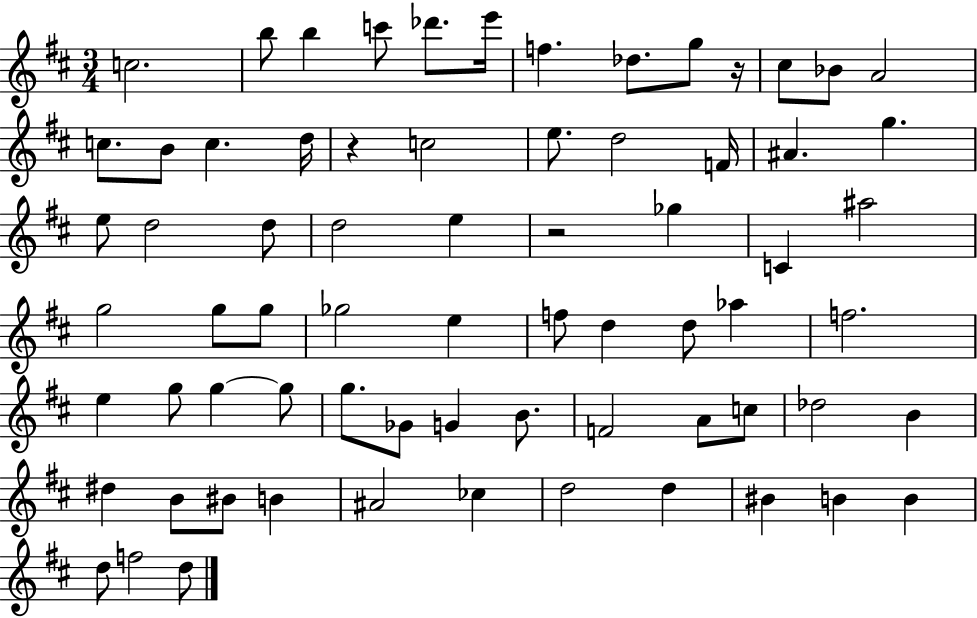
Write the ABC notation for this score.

X:1
T:
M:3/4
L:1/8
K:D
=c6 | b b2 =c' _d'3/2 e'/2 | =f3 _d3/2 g z/2 | c _B A4 |
=c3/2 B =c3 d/2 | z2 =c4 | e3/2 d4 =F/2 | ^A3 g3 |
e d4 d | d4 e2 | z4 _g2 | =C2 ^a4 |
g4 g g | _g4 e2 | =f d2 d _a2 | =f6 |
e2 g g2- g | g3/2 _G =G2 B3/2 | =F4 A =c | _d4 B2 |
^d2 B ^B =B2 | ^A4 _c2 | d4 d2 | ^B2 =B2 =B2 |
d =f4 d |]